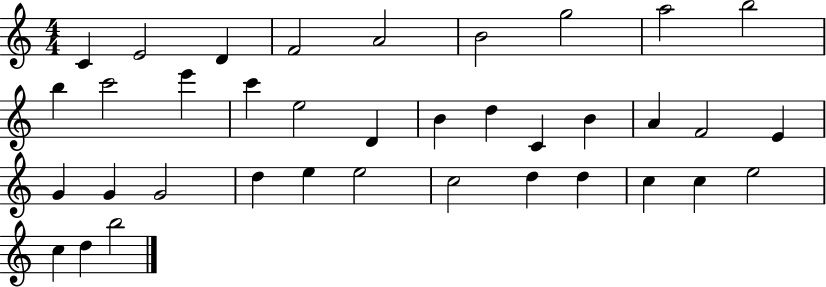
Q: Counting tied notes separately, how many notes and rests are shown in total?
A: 37